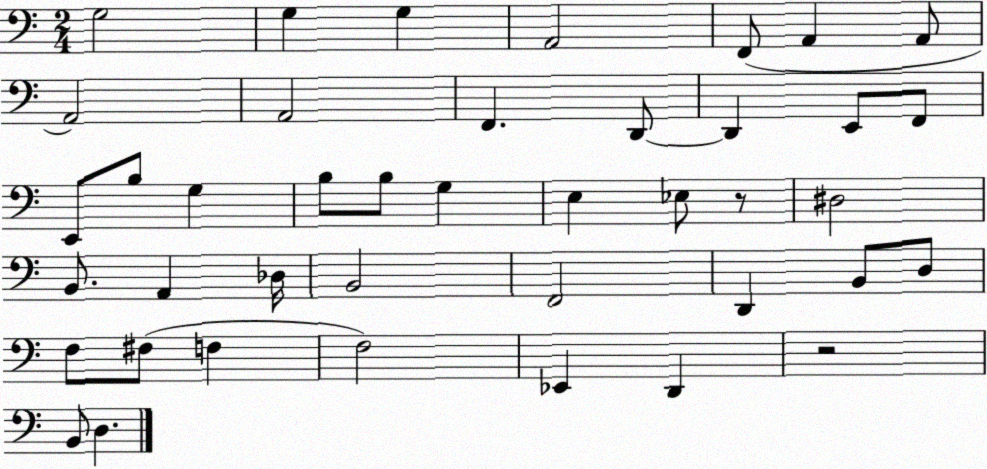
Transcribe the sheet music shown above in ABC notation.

X:1
T:
M:2/4
L:1/8
K:C clef=bass
G,4 | G,2 G,2 | A,,4 | (F,, A,,2 A,, |
A,,4) | A,,4 | F,,3 D,,- | D,,2 E,, F,, |
E,, B, G,2 | B, B, G,2 | E,2 _E, z | ^D,4 |
B,,3/2 A,,2 _D,/2 | B,,4 | F,,4 | D,,2 B,, D, |
F, (^F, =F,2 | F,4) | _E,,2 D,,2 | z4 |
B,, D,3 |]